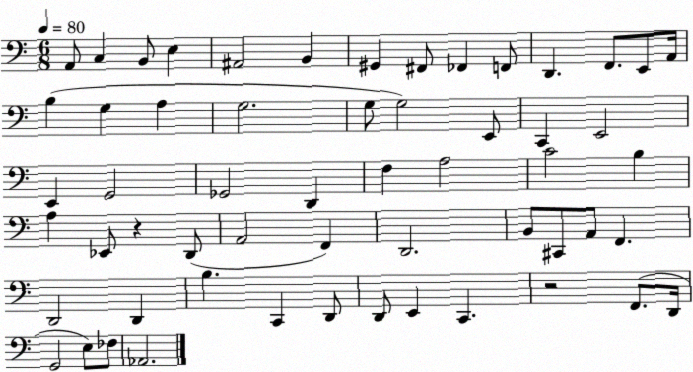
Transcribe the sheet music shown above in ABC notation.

X:1
T:
M:6/8
L:1/8
Q:1/4=80
K:C clef=bass
A,, C,2 B,, E,2 | ^A,,4 B,,2 | ^G,,2 ^F,, _F,,2 =F,, | D,,3 F,,3/2 E,, A,,/2 |
(B,2 G,2 A,2 | G,6 | G, G,4) E,, | C,,2 E,,4 |
E,,2 G,,4 | _G,,4 D,,2 | F,2 A,4 | C4 B,2 |
A,2 _E,, z2 (D,, | A,,4 F,,2) | D,,6 | B,, ^C,, A,, F,,3 |
D,,4 D,,2 | B,3 C,,2 D,, | D,, E,,2 C,,3 | z4 (F,,3/2 D,,/2 |
G,,4 E,) _F, | _A,,6 |]